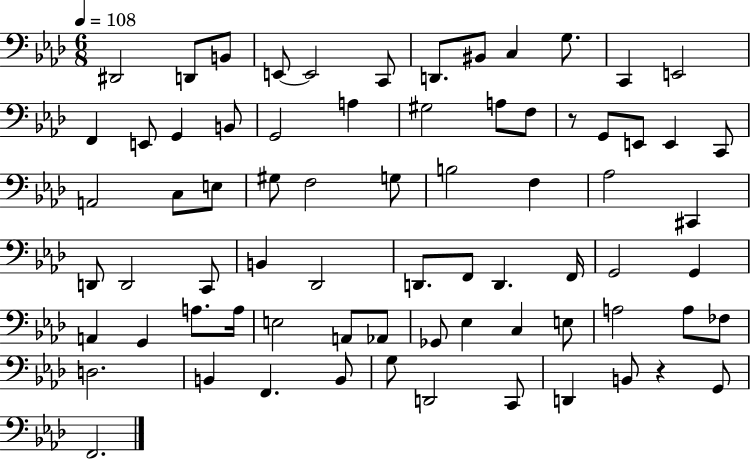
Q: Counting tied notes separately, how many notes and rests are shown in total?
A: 73